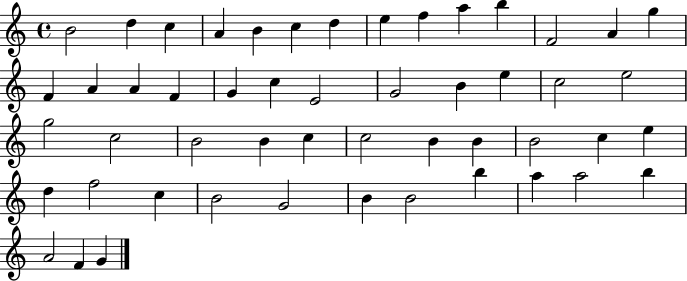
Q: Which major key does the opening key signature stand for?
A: C major